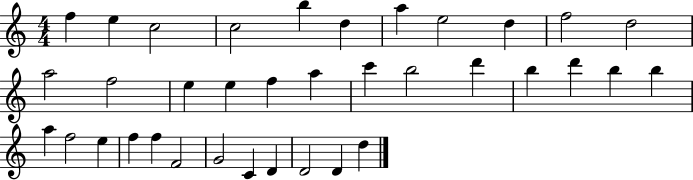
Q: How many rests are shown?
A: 0